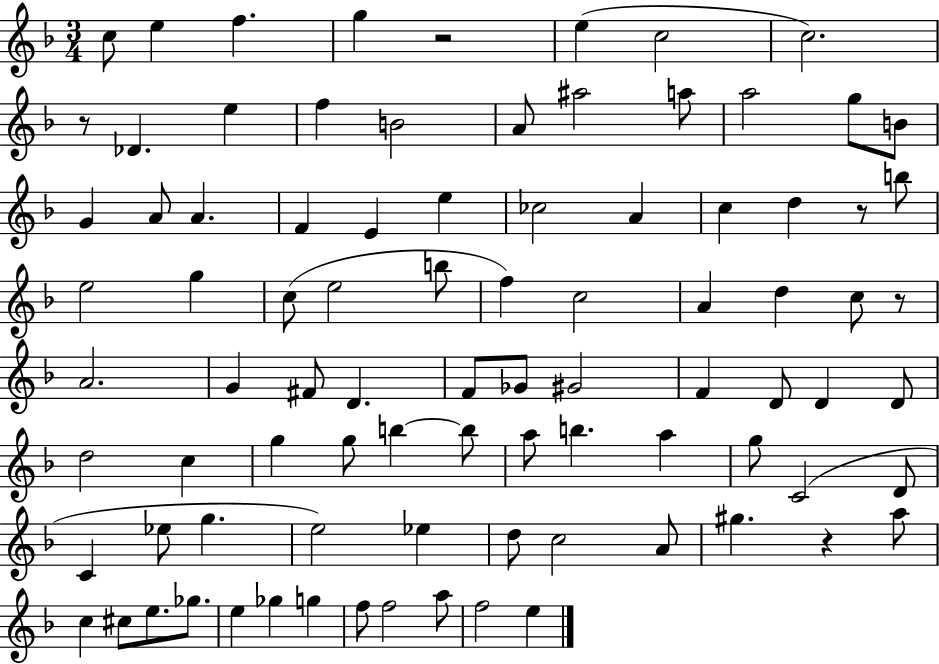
{
  \clef treble
  \numericTimeSignature
  \time 3/4
  \key f \major
  c''8 e''4 f''4. | g''4 r2 | e''4( c''2 | c''2.) | \break r8 des'4. e''4 | f''4 b'2 | a'8 ais''2 a''8 | a''2 g''8 b'8 | \break g'4 a'8 a'4. | f'4 e'4 e''4 | ces''2 a'4 | c''4 d''4 r8 b''8 | \break e''2 g''4 | c''8( e''2 b''8 | f''4) c''2 | a'4 d''4 c''8 r8 | \break a'2. | g'4 fis'8 d'4. | f'8 ges'8 gis'2 | f'4 d'8 d'4 d'8 | \break d''2 c''4 | g''4 g''8 b''4~ b''8 | a''8 b''4. a''4 | g''8 c'2( d'8 | \break c'4 ees''8 g''4. | e''2) ees''4 | d''8 c''2 a'8 | gis''4. r4 a''8 | \break c''4 cis''8 e''8. ges''8. | e''4 ges''4 g''4 | f''8 f''2 a''8 | f''2 e''4 | \break \bar "|."
}